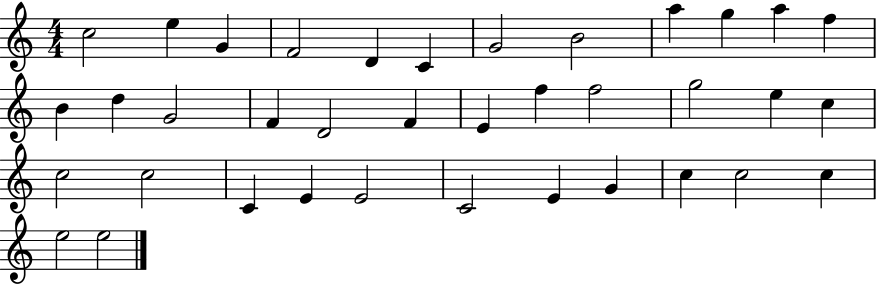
{
  \clef treble
  \numericTimeSignature
  \time 4/4
  \key c \major
  c''2 e''4 g'4 | f'2 d'4 c'4 | g'2 b'2 | a''4 g''4 a''4 f''4 | \break b'4 d''4 g'2 | f'4 d'2 f'4 | e'4 f''4 f''2 | g''2 e''4 c''4 | \break c''2 c''2 | c'4 e'4 e'2 | c'2 e'4 g'4 | c''4 c''2 c''4 | \break e''2 e''2 | \bar "|."
}